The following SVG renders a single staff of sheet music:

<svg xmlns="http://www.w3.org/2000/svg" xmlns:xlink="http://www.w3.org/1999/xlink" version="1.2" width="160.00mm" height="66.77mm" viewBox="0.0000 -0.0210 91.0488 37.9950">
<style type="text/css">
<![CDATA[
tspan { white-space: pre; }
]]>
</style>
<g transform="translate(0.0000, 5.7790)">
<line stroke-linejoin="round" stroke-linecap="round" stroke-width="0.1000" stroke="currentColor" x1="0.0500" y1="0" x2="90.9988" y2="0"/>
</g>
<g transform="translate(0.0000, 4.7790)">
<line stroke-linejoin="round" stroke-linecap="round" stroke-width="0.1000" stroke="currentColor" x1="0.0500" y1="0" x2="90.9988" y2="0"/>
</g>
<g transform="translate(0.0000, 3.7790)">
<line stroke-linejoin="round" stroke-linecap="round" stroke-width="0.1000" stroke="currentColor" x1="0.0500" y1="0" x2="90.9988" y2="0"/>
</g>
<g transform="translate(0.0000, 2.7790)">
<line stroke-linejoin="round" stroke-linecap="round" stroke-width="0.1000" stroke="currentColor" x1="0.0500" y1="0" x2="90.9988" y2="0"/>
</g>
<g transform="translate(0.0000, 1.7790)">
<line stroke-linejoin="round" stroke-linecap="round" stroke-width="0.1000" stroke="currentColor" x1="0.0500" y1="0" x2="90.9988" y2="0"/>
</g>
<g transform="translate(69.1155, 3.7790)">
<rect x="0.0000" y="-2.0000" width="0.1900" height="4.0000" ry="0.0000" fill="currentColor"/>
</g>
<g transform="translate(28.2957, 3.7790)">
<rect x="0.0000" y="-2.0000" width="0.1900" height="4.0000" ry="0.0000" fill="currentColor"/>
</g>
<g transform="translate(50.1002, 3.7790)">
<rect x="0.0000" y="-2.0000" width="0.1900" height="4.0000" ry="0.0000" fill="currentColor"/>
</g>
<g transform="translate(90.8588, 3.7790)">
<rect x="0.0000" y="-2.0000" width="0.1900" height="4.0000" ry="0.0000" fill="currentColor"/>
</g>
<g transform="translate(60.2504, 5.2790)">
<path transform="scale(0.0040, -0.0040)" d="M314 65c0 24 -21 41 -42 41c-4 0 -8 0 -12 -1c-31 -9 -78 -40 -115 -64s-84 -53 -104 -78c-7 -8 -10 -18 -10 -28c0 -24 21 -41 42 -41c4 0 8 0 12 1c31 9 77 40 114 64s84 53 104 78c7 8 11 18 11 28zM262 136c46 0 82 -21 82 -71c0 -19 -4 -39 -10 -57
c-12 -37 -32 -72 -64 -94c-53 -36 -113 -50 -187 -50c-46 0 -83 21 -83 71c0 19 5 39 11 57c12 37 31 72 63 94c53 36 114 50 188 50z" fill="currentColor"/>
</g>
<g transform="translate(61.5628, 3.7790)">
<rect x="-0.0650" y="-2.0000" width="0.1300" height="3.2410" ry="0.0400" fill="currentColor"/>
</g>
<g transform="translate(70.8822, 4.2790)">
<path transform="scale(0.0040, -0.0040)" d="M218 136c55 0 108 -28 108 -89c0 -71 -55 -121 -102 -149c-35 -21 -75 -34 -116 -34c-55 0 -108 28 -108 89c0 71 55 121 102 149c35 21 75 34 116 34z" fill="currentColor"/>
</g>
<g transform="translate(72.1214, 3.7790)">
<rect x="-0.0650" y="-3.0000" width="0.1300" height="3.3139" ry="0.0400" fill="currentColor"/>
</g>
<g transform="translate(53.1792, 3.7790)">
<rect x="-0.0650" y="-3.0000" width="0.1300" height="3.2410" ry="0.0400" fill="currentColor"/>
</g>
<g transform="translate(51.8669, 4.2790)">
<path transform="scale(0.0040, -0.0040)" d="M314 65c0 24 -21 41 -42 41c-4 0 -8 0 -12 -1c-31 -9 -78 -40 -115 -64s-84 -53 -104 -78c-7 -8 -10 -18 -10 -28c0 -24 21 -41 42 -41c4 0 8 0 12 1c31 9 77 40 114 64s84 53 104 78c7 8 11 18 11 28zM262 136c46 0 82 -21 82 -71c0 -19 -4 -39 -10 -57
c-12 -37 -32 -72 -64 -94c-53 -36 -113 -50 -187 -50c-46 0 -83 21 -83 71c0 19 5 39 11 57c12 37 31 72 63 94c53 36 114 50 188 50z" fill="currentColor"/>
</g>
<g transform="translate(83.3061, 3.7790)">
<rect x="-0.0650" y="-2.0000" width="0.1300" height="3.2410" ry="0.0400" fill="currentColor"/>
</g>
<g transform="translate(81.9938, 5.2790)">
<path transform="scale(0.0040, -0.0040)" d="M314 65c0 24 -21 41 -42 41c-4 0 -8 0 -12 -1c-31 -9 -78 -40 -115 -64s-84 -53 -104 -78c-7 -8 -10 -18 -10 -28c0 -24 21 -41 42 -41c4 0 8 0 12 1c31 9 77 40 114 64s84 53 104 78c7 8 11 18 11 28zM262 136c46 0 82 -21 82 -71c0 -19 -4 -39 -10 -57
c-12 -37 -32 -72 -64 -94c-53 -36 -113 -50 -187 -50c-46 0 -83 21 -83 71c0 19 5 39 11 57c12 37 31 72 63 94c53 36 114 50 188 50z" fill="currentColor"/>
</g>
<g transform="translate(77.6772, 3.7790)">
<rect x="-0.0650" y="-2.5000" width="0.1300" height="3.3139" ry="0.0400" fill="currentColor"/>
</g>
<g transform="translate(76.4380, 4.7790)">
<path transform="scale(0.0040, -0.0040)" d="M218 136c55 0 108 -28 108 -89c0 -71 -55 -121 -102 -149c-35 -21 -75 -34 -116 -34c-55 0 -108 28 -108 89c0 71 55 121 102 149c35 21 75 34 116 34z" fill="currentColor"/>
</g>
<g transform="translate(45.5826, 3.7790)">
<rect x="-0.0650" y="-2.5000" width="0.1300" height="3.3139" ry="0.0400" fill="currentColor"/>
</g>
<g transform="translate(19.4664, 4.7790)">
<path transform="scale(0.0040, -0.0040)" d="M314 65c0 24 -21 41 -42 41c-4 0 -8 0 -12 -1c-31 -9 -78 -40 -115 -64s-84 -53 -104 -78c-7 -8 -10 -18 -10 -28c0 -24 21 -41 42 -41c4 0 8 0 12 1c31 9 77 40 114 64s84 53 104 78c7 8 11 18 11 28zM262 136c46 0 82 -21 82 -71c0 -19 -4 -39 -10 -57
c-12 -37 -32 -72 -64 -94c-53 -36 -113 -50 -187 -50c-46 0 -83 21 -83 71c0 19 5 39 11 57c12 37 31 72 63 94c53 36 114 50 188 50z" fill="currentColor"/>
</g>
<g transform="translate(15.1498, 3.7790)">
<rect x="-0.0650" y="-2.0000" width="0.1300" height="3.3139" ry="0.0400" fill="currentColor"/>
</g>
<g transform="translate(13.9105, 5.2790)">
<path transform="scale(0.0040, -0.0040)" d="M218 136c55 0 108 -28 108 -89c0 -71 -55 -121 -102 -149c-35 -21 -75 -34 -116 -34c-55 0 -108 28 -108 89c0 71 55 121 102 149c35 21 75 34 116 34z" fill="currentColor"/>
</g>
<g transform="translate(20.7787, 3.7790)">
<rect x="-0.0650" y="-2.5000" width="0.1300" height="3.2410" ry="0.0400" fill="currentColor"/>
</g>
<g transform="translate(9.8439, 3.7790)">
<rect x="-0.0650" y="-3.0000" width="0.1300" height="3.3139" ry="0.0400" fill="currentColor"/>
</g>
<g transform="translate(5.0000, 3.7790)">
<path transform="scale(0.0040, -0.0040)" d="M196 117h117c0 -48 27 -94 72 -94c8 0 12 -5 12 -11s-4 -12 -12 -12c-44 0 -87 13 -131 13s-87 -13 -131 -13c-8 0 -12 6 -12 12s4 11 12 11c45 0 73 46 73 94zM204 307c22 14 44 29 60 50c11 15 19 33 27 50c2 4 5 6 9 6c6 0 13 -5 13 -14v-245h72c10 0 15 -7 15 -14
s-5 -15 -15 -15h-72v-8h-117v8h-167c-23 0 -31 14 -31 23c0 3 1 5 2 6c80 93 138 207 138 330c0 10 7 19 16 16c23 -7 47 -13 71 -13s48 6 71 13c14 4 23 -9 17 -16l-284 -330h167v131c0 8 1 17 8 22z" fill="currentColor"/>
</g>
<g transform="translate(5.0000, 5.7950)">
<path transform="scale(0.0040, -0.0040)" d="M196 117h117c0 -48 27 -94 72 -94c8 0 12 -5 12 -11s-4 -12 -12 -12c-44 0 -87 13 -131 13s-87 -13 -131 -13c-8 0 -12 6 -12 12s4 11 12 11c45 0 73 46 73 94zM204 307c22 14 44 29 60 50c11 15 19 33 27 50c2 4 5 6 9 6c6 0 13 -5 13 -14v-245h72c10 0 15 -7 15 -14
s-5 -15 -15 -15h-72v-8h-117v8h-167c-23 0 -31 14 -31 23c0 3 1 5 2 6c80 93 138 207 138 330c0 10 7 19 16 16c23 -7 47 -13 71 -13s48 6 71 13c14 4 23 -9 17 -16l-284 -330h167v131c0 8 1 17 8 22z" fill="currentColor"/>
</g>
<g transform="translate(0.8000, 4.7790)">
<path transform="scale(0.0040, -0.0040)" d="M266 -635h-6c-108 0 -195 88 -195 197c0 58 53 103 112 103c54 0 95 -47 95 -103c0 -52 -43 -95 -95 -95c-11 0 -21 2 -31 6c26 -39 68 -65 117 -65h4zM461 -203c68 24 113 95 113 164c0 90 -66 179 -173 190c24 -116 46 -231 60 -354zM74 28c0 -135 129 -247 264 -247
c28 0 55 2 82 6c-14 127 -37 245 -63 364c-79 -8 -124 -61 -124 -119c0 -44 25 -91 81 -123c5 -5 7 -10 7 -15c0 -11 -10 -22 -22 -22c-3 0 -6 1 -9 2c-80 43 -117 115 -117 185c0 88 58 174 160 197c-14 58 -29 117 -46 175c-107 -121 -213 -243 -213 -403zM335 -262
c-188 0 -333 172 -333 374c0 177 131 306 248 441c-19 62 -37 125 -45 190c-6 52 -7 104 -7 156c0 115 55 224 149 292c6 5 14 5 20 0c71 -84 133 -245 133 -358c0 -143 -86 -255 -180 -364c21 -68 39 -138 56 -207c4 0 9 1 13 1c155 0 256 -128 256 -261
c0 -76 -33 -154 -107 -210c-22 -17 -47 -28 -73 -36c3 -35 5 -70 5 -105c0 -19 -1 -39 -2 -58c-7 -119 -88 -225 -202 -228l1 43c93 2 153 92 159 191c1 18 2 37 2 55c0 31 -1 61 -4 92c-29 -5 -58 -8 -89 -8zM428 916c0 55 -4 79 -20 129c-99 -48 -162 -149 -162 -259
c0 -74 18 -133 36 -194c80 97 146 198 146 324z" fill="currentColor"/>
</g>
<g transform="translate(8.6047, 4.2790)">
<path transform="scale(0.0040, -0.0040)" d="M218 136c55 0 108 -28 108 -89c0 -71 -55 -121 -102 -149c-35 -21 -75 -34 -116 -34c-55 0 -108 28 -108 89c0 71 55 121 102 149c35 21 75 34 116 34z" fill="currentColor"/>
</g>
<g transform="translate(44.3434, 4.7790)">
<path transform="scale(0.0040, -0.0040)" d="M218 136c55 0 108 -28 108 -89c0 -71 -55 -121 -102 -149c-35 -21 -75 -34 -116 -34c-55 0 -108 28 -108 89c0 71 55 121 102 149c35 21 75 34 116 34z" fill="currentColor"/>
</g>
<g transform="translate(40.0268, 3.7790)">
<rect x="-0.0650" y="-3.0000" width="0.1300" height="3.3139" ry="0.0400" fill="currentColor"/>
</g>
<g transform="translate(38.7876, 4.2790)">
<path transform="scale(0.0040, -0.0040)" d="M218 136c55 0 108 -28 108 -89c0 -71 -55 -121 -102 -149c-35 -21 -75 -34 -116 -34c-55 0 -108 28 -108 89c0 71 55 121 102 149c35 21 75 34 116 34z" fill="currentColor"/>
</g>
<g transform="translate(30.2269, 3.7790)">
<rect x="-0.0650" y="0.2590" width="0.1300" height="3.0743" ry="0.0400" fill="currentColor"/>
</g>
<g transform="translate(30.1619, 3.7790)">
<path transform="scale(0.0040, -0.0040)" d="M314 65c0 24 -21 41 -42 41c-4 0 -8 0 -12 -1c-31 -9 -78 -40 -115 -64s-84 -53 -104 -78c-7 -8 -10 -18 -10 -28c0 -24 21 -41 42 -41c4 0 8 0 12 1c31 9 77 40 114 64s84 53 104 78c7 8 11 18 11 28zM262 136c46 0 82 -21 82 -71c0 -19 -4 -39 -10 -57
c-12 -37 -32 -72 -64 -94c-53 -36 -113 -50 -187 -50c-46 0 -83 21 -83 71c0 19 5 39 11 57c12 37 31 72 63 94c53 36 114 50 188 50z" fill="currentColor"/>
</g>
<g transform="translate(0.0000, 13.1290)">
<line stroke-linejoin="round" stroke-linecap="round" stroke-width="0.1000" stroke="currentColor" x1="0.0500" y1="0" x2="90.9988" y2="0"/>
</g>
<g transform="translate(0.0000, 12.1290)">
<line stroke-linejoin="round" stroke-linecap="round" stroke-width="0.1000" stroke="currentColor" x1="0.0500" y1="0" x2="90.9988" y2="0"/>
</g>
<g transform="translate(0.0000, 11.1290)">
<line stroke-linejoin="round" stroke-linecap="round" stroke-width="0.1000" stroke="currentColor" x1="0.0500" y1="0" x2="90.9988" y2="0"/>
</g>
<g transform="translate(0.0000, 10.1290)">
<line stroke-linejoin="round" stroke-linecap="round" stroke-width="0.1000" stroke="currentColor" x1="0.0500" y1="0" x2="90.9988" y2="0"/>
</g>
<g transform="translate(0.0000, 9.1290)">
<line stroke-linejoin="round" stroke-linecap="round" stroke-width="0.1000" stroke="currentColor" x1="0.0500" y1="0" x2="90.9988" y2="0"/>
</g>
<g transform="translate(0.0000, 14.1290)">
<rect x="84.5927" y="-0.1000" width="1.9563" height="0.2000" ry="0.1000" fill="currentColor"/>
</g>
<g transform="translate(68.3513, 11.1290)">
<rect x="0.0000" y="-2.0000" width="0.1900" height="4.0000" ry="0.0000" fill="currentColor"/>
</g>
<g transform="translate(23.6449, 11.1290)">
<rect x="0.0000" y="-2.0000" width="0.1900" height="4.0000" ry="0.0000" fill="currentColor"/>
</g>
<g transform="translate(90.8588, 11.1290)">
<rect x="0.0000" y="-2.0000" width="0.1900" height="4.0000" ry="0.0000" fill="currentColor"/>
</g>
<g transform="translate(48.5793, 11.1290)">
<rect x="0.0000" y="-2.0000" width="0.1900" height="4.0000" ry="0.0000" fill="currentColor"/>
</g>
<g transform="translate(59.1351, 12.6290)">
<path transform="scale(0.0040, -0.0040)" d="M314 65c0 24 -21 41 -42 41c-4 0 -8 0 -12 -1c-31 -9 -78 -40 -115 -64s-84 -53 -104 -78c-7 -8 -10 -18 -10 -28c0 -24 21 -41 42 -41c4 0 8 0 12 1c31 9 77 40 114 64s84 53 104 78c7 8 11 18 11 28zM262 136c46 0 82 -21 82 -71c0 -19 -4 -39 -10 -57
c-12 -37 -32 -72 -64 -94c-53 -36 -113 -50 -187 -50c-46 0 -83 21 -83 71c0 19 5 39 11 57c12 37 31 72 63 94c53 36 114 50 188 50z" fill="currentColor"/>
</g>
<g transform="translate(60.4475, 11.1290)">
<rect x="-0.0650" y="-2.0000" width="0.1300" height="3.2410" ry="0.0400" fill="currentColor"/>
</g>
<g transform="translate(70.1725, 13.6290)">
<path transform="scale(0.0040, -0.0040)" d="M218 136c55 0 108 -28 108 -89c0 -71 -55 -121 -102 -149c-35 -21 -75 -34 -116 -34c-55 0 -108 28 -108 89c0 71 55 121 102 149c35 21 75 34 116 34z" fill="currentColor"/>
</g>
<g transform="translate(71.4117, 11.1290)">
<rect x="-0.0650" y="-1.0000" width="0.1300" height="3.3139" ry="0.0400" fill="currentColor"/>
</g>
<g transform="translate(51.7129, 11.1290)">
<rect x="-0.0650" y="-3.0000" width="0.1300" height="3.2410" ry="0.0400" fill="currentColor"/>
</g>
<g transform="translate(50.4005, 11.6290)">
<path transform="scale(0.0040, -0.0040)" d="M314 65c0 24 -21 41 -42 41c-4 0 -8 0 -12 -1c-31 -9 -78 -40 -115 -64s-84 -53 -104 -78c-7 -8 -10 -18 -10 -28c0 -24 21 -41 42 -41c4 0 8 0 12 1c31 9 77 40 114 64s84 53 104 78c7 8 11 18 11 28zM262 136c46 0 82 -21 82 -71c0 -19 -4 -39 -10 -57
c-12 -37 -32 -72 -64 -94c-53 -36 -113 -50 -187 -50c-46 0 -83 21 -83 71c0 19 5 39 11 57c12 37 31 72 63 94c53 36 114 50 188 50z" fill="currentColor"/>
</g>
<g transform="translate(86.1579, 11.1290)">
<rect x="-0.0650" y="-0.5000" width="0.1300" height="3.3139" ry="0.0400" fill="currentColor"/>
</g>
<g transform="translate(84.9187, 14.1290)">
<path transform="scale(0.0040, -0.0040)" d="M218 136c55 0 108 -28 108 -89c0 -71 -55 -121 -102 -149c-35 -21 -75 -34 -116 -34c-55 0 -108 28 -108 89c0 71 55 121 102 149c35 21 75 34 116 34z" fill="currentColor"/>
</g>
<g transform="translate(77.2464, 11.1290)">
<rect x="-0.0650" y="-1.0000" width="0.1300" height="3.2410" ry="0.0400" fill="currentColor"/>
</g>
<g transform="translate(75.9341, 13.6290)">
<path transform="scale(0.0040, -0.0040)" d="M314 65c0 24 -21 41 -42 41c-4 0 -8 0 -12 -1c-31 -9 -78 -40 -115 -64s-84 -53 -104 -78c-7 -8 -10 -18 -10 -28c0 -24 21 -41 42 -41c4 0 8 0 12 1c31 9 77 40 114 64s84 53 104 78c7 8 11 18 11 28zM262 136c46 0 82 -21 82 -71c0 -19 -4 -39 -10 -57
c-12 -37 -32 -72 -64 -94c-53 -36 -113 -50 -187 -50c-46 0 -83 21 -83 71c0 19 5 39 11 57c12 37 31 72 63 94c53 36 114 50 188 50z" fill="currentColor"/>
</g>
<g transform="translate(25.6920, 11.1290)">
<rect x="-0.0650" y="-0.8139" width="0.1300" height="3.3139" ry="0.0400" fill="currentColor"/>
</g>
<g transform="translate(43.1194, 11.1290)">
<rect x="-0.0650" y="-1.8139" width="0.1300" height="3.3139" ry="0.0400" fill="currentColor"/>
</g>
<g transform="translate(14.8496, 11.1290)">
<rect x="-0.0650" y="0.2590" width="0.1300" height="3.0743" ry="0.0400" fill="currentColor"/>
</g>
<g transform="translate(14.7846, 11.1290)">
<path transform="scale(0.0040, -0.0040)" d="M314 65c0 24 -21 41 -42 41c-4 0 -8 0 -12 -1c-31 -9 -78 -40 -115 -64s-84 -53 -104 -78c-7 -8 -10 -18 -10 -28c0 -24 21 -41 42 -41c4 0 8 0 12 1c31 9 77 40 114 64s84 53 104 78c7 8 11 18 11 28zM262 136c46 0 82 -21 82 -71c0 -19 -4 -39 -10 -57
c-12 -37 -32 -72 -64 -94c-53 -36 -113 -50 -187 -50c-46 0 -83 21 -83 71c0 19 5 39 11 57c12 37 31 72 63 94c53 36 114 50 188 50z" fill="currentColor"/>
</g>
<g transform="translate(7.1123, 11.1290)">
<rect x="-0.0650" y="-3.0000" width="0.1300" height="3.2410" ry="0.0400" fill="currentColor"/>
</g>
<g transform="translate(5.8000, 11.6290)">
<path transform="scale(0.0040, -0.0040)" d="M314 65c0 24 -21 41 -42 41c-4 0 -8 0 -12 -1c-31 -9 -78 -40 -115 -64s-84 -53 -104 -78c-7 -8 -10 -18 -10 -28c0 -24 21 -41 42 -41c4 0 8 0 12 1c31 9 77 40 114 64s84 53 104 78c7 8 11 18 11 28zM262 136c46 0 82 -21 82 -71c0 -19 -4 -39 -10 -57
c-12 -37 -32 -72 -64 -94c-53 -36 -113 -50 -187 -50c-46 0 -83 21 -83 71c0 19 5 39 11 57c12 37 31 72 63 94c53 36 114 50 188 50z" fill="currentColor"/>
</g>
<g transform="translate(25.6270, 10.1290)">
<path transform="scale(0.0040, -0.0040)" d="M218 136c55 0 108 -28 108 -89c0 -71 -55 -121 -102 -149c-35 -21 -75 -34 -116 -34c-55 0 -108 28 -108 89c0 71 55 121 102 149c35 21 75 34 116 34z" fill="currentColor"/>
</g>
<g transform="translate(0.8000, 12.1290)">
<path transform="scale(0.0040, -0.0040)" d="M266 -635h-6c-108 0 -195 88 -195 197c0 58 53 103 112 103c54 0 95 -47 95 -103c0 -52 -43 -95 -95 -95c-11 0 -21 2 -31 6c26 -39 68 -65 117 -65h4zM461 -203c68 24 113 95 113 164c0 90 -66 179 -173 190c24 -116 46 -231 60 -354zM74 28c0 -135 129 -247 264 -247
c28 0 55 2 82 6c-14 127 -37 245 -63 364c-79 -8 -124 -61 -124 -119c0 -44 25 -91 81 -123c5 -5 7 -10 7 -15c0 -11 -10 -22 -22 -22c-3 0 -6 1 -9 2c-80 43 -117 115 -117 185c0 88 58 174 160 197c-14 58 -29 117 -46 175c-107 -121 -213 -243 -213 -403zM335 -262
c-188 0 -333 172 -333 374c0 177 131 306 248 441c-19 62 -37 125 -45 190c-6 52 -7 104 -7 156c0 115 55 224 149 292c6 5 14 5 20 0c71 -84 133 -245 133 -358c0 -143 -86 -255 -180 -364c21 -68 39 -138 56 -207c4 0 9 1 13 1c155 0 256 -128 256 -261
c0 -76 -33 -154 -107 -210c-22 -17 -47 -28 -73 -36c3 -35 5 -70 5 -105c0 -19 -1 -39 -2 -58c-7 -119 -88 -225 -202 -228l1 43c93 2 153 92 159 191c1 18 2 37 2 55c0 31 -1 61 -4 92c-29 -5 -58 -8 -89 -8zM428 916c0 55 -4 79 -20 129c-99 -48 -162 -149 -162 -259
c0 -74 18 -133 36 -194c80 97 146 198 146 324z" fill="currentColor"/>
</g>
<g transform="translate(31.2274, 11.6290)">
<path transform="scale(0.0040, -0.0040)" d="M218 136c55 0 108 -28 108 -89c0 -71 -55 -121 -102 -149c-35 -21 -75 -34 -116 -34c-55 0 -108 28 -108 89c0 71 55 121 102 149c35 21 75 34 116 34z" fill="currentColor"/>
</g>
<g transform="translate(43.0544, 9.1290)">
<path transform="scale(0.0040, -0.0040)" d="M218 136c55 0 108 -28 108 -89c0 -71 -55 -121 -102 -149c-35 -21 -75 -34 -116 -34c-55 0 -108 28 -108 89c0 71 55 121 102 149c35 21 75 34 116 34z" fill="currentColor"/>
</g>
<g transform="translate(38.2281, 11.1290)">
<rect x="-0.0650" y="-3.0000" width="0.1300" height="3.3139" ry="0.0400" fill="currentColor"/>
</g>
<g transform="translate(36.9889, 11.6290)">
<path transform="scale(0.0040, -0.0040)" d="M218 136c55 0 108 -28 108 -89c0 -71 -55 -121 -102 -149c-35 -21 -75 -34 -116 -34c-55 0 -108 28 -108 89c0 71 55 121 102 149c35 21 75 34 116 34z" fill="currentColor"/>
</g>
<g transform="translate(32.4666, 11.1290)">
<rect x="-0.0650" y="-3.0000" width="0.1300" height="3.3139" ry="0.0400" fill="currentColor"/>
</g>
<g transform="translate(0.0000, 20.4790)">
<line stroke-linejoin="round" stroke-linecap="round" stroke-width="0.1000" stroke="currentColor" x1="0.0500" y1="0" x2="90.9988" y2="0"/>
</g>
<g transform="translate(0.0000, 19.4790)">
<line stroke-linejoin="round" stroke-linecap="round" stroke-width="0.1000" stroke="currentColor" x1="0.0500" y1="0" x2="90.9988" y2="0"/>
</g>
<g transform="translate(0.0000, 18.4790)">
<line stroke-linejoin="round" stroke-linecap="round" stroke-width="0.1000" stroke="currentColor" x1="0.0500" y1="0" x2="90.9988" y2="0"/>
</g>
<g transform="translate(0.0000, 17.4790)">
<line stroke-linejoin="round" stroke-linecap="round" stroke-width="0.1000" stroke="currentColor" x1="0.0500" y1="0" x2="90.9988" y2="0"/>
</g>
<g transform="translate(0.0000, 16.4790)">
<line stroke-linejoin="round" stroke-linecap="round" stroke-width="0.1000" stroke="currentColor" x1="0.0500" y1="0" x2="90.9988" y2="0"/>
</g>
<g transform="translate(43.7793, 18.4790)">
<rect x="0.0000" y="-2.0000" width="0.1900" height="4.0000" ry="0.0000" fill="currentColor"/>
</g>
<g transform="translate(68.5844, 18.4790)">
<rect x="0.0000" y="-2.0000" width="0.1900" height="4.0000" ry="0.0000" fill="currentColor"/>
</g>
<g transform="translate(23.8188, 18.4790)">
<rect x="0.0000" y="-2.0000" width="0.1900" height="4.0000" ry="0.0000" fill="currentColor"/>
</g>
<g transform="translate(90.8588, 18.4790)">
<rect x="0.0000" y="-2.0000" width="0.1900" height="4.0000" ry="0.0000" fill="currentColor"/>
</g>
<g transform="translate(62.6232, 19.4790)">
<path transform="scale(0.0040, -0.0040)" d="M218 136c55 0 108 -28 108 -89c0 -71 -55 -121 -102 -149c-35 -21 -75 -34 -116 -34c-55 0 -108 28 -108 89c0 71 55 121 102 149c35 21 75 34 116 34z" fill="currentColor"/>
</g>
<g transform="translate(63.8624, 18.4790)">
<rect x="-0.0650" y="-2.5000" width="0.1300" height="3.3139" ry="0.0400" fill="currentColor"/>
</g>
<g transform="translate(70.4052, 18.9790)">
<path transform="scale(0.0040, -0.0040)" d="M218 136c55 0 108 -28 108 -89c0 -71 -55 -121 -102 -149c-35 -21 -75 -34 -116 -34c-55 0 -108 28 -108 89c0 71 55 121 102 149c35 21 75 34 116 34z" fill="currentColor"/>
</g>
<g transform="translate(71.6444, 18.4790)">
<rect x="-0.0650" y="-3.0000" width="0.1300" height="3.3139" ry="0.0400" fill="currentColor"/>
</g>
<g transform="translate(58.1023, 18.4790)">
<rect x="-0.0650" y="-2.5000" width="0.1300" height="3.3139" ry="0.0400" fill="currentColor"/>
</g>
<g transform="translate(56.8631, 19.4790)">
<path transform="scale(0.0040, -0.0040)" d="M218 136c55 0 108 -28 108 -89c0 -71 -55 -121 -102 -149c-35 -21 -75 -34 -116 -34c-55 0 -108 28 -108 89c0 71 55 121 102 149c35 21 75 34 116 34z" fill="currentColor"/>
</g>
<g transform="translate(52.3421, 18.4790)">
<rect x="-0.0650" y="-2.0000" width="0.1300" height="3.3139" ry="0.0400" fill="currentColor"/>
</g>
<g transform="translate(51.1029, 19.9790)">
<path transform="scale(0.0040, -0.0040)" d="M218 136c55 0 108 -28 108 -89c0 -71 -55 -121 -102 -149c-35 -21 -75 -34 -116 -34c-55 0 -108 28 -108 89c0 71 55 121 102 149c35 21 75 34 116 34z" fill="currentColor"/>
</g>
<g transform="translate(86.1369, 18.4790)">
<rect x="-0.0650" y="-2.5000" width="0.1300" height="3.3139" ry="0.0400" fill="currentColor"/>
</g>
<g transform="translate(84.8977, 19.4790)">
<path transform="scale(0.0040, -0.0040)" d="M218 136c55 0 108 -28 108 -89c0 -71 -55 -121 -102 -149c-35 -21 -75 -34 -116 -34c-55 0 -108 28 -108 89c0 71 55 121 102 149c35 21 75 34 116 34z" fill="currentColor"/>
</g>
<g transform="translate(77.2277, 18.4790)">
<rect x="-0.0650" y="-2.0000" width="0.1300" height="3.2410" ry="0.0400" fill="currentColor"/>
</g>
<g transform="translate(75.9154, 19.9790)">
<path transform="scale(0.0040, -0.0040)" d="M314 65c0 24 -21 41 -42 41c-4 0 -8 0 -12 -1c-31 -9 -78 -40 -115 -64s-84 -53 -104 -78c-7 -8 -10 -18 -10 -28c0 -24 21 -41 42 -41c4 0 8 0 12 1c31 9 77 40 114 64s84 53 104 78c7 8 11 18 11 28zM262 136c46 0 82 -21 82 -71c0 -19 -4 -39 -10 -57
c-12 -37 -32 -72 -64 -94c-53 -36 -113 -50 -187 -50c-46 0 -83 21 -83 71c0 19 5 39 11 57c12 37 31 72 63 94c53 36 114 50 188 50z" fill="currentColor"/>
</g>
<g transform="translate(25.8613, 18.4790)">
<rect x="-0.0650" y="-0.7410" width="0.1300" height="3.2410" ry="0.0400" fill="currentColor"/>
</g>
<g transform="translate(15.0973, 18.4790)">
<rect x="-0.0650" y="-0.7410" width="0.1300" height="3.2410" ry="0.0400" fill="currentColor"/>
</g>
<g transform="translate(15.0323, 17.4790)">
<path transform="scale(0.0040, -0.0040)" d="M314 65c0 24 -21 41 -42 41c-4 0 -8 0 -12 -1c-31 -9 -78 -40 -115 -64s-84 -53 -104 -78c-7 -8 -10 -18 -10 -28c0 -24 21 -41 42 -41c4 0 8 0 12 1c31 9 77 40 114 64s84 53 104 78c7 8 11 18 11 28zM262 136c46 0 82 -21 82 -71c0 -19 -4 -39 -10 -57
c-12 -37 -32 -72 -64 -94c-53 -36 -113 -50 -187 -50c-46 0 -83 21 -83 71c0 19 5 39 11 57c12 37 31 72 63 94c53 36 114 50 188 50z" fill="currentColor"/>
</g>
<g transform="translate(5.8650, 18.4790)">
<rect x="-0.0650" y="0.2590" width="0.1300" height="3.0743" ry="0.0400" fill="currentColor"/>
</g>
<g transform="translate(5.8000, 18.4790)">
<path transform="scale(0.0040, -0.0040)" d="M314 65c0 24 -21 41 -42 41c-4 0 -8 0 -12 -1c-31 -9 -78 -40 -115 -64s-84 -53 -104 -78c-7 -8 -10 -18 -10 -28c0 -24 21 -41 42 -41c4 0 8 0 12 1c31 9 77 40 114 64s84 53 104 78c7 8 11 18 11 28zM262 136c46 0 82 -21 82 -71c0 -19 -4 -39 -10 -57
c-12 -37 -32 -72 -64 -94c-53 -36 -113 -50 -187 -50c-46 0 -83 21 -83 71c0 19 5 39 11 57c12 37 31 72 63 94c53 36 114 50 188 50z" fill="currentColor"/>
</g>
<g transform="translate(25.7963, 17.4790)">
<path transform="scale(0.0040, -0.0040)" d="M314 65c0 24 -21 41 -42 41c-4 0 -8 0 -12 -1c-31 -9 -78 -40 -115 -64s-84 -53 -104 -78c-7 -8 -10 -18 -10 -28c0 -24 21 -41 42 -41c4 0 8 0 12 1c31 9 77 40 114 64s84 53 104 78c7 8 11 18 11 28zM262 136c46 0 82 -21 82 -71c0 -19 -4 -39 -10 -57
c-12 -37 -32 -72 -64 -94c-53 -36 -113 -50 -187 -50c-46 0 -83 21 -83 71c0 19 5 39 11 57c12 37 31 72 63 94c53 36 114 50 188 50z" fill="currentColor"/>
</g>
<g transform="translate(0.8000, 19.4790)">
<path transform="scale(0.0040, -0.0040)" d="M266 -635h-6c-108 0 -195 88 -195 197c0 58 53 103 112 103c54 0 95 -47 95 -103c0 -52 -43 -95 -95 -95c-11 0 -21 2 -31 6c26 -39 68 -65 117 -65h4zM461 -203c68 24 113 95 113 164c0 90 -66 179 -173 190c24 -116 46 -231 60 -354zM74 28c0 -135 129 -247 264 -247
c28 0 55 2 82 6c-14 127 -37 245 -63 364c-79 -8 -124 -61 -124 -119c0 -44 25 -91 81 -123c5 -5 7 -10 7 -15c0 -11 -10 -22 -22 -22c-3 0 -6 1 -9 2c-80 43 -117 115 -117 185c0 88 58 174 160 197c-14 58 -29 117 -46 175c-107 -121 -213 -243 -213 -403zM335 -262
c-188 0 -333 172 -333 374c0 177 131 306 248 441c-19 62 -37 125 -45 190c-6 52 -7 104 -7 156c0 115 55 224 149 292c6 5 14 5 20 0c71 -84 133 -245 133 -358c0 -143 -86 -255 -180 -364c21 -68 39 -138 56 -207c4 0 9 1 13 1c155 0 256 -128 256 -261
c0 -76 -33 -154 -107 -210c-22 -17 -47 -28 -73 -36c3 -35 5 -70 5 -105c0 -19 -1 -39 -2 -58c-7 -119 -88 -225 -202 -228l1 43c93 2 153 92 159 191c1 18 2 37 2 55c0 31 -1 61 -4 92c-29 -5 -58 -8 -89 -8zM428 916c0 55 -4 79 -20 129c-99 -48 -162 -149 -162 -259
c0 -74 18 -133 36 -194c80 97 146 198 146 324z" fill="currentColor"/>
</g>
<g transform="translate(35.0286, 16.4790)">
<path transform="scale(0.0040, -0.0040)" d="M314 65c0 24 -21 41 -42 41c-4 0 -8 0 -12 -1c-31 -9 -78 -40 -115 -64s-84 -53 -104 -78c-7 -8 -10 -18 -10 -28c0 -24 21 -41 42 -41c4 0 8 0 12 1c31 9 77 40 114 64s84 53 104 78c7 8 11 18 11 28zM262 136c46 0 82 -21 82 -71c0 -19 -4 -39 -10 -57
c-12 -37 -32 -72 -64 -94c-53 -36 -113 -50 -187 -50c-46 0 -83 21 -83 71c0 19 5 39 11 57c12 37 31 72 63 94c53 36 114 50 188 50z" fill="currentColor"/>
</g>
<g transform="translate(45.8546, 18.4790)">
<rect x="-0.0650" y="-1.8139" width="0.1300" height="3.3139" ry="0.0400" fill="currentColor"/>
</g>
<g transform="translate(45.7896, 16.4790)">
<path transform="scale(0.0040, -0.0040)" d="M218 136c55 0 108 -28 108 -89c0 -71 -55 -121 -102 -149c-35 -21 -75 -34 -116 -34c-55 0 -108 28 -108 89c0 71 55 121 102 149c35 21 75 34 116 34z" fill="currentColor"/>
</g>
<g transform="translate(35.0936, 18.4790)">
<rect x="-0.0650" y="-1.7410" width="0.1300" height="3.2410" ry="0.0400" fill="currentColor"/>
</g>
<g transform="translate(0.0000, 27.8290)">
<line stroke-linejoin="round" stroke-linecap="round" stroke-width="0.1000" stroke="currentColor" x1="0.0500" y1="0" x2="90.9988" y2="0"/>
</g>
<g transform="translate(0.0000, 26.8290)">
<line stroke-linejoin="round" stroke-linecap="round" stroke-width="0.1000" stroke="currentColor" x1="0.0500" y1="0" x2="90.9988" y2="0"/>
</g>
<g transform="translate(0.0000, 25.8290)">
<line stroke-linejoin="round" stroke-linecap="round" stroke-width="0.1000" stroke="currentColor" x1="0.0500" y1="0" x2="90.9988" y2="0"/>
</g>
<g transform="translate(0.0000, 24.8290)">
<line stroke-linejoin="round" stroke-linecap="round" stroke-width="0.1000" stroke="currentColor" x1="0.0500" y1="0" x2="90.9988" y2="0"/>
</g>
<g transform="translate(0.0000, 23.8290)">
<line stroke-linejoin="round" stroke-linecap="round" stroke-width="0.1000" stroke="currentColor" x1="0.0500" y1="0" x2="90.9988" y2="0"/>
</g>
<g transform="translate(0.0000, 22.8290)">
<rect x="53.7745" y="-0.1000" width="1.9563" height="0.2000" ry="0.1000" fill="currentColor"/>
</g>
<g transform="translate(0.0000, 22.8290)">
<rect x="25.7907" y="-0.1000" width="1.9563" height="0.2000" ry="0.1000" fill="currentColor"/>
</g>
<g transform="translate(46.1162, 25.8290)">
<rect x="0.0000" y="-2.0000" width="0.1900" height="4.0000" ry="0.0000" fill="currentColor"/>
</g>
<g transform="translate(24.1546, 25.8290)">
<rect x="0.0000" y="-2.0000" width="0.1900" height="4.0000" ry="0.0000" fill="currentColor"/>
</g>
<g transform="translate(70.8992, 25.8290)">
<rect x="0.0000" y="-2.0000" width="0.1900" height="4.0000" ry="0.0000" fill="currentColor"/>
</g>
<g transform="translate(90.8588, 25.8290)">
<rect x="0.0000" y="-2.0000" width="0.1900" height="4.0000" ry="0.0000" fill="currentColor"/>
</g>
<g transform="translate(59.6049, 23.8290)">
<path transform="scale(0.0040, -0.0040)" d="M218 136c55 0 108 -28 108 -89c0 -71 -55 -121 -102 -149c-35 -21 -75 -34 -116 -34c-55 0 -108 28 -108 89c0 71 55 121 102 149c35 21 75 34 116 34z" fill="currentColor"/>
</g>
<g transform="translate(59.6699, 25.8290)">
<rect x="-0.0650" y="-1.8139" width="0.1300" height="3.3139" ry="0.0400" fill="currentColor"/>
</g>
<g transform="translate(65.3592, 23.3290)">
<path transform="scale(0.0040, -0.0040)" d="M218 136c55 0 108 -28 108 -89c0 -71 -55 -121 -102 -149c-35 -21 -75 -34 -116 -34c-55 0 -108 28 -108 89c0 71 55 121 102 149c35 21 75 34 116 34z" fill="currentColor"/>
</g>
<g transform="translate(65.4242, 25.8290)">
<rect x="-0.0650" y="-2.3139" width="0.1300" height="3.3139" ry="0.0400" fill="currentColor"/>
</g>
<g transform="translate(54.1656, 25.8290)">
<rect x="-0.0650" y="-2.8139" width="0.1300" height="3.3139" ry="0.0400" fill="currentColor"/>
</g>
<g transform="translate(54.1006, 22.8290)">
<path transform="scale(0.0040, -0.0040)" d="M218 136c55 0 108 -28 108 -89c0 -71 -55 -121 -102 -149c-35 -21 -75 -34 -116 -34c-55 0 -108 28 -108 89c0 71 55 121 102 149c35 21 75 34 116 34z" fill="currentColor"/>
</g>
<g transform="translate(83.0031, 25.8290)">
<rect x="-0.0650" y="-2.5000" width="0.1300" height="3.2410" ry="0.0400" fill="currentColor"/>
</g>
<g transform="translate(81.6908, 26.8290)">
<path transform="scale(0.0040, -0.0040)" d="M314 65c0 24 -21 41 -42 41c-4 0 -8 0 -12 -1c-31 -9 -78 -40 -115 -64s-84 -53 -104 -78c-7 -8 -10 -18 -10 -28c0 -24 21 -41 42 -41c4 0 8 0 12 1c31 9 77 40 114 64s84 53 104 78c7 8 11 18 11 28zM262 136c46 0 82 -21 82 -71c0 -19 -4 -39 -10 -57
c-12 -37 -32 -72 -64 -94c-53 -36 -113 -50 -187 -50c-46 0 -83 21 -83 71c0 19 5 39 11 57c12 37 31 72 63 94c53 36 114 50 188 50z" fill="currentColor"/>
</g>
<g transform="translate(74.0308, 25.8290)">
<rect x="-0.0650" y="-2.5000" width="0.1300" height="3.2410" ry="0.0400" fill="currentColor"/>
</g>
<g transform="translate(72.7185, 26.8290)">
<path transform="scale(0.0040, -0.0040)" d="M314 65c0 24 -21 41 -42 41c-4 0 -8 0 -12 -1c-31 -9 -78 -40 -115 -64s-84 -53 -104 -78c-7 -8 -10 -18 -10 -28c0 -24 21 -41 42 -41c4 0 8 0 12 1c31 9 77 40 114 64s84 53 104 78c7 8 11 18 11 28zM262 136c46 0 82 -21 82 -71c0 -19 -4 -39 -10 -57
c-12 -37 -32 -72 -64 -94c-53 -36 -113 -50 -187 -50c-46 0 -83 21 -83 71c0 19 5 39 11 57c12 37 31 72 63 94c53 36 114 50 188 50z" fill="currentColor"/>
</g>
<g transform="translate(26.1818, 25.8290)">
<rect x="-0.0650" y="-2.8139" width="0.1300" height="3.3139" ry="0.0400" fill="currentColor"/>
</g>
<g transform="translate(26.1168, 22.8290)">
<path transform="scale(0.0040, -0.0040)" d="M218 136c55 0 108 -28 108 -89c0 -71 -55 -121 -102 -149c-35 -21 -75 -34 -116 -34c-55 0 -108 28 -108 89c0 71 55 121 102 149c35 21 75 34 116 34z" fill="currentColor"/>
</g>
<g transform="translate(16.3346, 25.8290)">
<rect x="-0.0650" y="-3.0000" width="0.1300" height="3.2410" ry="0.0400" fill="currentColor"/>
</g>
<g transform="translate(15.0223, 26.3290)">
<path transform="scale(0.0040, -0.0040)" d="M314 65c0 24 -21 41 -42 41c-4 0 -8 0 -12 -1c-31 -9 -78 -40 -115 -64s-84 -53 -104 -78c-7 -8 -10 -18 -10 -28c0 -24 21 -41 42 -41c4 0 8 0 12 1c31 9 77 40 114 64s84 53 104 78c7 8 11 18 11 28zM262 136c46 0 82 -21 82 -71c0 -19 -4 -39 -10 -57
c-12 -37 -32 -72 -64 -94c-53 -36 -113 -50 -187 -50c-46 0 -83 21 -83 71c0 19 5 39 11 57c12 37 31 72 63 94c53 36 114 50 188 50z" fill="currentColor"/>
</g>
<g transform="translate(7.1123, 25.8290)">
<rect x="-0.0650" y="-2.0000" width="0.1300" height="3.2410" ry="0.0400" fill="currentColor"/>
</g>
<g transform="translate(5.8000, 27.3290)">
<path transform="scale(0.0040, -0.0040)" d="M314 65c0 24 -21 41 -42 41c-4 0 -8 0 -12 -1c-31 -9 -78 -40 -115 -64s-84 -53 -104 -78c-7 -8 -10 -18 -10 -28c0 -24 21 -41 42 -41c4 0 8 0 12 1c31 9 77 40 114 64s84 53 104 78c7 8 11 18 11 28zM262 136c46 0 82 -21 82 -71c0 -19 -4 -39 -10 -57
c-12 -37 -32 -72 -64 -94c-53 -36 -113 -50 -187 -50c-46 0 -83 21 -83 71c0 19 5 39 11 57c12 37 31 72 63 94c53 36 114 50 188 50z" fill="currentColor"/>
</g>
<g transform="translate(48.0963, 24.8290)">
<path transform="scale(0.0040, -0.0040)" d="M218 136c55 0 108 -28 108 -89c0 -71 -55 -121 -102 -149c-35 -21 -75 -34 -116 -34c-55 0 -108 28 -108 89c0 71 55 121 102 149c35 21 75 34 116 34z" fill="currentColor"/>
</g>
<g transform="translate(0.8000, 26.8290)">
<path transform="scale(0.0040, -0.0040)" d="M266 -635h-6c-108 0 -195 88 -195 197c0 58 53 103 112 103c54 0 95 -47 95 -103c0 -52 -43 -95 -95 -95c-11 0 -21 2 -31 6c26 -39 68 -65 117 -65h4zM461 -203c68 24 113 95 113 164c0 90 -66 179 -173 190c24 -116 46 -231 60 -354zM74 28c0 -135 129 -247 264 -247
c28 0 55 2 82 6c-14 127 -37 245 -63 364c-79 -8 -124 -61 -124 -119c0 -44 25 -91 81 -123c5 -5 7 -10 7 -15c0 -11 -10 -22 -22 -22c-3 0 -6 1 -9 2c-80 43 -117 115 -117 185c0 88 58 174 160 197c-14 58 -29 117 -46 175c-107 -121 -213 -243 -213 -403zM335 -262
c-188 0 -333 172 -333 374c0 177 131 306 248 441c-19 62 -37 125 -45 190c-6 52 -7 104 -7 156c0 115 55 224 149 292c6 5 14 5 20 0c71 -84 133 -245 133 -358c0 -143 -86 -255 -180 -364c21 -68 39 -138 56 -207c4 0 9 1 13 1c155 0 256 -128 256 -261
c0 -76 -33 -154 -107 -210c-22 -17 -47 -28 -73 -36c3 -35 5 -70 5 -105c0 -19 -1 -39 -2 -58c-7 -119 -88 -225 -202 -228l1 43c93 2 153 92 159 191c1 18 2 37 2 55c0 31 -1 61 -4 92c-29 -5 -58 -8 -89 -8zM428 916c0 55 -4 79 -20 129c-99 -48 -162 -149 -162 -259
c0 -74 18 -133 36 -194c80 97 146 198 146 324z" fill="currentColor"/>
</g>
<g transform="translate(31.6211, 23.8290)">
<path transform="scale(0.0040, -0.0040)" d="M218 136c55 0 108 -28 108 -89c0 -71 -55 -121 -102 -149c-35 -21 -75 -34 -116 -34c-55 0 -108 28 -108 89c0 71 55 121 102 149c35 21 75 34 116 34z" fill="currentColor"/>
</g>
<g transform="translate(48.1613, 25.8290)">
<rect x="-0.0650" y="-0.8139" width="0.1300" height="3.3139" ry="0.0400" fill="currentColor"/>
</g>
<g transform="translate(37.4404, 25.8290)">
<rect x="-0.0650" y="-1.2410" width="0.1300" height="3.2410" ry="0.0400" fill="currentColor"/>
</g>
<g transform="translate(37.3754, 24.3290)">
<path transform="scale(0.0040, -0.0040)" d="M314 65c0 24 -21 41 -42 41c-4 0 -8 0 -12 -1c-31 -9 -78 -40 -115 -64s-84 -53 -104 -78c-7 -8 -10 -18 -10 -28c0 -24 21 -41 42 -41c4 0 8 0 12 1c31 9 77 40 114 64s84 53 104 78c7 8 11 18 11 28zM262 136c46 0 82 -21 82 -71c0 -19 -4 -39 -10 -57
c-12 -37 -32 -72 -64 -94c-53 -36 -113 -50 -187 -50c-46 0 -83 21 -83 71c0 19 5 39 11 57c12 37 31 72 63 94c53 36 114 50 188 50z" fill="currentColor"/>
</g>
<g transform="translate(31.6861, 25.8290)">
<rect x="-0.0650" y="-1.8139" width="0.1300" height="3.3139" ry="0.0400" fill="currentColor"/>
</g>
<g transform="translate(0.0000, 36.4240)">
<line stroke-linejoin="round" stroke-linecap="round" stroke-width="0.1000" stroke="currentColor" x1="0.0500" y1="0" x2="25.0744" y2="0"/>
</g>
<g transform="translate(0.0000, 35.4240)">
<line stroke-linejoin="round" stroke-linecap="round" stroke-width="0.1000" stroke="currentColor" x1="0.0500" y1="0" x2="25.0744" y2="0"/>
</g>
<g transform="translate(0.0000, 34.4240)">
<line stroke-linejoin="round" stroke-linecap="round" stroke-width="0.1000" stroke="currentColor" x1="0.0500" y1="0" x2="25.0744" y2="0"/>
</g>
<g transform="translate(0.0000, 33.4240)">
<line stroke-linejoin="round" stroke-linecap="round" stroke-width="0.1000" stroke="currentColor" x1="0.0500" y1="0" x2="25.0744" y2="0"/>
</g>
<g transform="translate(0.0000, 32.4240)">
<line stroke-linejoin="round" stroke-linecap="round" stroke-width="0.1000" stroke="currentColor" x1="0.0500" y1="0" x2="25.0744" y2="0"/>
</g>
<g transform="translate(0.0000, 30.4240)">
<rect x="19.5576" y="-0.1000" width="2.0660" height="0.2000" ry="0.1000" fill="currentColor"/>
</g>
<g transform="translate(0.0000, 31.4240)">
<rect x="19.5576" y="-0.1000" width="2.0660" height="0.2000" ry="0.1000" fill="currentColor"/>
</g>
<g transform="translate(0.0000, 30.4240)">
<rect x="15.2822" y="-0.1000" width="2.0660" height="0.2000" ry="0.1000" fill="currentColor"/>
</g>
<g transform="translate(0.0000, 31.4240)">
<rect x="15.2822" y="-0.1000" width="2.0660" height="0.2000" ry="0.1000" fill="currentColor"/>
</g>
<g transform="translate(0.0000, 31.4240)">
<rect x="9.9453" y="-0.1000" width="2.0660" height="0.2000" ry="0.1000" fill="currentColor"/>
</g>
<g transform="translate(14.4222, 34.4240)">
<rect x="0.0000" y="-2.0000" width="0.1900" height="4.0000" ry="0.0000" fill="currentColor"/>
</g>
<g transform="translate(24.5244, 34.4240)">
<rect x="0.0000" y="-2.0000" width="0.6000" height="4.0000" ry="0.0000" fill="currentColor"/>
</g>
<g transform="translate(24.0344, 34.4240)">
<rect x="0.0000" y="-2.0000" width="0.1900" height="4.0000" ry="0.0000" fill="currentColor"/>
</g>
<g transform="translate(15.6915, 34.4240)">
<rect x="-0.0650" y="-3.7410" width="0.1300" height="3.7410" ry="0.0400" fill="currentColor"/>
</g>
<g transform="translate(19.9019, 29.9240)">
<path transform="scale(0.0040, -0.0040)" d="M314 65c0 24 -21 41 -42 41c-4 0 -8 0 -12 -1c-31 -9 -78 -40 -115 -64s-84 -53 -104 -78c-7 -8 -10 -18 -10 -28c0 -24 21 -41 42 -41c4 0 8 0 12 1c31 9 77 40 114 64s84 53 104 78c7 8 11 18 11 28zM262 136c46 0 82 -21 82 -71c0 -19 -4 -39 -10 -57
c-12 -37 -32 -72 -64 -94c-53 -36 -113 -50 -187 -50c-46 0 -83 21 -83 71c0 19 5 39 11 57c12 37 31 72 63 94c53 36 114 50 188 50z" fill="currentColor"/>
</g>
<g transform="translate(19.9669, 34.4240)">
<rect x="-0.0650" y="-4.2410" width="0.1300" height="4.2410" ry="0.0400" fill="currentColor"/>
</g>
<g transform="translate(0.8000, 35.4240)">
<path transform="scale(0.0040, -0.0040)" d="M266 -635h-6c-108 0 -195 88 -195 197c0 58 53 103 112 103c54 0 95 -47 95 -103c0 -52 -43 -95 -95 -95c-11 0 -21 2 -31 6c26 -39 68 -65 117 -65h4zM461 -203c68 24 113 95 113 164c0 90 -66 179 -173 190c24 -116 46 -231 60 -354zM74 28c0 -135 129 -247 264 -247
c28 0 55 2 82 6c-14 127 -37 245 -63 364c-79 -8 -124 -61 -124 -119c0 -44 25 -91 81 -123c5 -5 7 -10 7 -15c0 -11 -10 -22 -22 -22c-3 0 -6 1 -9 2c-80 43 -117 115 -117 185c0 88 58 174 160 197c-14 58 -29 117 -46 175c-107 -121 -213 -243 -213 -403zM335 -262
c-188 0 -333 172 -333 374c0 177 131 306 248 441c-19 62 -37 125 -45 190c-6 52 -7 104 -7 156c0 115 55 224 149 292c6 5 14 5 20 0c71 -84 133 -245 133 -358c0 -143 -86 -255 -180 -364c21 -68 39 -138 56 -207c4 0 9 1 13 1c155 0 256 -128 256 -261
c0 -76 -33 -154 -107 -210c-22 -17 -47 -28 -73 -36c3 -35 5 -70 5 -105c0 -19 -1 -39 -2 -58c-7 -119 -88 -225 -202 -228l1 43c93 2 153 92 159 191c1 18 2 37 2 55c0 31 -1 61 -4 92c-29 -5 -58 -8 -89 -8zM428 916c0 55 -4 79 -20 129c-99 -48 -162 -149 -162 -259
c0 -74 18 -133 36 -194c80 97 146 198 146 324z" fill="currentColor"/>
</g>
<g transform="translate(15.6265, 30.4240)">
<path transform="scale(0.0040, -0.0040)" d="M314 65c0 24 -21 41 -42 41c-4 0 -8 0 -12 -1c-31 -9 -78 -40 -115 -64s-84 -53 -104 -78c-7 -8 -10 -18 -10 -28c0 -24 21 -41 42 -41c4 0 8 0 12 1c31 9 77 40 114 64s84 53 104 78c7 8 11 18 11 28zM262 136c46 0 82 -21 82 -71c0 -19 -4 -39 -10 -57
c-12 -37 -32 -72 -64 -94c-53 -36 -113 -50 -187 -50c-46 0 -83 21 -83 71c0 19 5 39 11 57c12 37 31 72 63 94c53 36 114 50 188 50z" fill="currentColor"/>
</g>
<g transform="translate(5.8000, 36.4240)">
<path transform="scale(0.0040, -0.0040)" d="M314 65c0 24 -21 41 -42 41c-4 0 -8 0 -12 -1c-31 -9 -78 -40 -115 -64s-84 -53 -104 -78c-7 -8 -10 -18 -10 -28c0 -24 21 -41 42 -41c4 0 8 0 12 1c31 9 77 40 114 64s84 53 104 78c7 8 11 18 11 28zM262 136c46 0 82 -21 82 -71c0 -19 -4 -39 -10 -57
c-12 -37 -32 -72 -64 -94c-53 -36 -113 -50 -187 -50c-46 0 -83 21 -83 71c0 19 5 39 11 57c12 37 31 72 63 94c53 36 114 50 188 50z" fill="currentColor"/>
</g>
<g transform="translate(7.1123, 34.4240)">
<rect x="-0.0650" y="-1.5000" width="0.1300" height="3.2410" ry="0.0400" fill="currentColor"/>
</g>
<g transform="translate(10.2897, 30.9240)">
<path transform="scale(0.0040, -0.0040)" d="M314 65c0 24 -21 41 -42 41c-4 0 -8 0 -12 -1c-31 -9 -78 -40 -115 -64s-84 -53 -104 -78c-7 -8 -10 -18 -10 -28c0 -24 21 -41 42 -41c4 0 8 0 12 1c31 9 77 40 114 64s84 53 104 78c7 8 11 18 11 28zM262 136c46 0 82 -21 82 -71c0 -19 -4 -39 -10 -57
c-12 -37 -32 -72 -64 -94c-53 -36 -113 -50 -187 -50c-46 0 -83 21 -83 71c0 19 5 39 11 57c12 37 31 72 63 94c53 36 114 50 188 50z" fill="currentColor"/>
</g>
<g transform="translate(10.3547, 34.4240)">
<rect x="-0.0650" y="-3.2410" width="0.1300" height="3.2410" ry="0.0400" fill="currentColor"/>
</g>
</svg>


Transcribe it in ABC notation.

X:1
T:
M:4/4
L:1/8
K:C
A2 F2 G4 | B4 A2 G2 | A4 F4 | A2 G2 F4 |
A4 B4 | d2 A2 A2 f2 | A4 F4 | D2 D4 C2 |
B4 d4 | d4 f4 | f2 F2 G2 G2 | A2 F4 G2 |
F4 A4 | a2 f2 e4 | d2 a2 f2 g2 | G4 G4 |
E4 b4 | c'4 d'4 |]